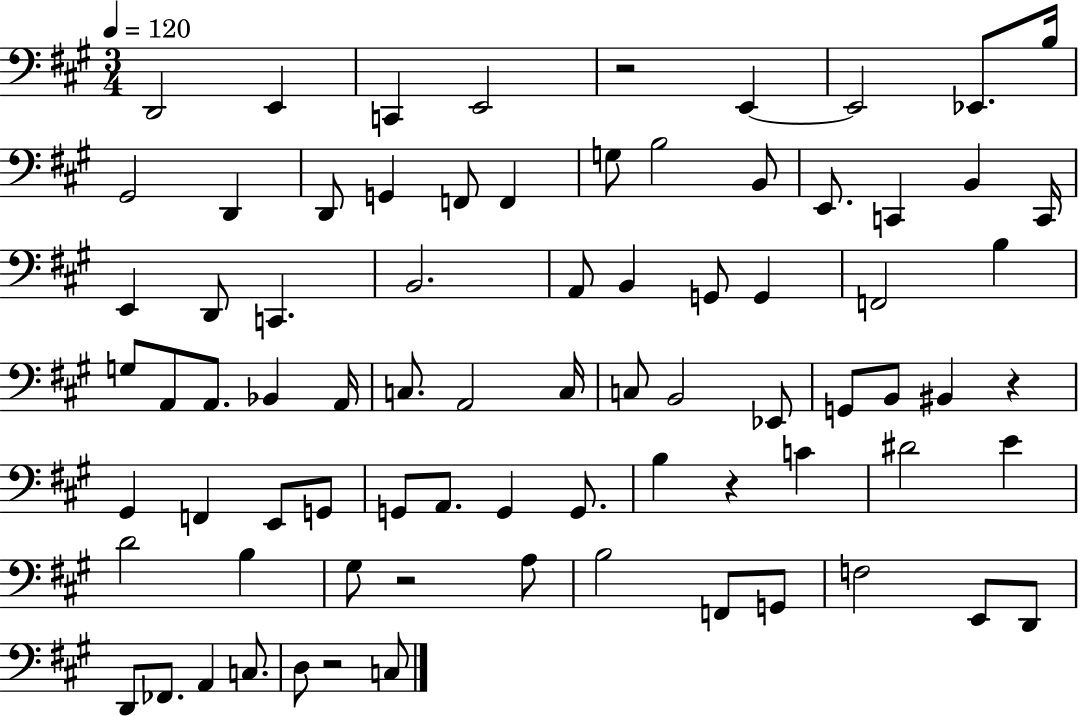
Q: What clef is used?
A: bass